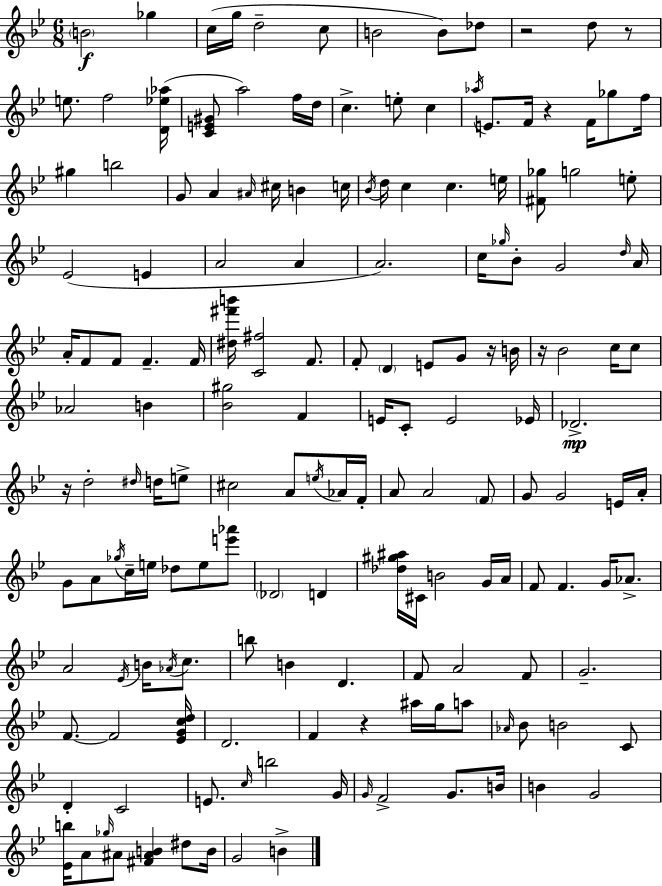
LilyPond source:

{
  \clef treble
  \numericTimeSignature
  \time 6/8
  \key bes \major
  \parenthesize b'2\f ges''4 | c''16( g''16 d''2-- c''8 | b'2 b'8) des''8 | r2 d''8 r8 | \break e''8. f''2 <d' ees'' aes''>16( | <c' e' gis'>8 a''2) f''16 d''16 | c''4.-> e''8-. c''4 | \acciaccatura { aes''16 } e'8. f'16 r4 f'16 ges''8 f''16 | \break gis''4 b''2 | g'8 a'4 \grace { ais'16 } cis''16 b'4 c''16 | \acciaccatura { bes'16 } d''16 c''4 c''4. e''16 | <fis' ges''>8 g''2 e''8-. | \break ees'2( e'4 | a'2 a'4 | a'2.) | c''16 \grace { ges''16 } bes'8-. g'2 \grace { d''16 } a'16 | \break a'16-. f'8 f'8 f'4.-- f'16 | <dis'' fis''' b'''>16 <c' fis''>2 f'8. | f'8-. \parenthesize d'4 e'8 g'8 r16 b'16 | r16 bes'2 c''16 c''8 | \break aes'2 b'4 | <bes' gis''>2 f'4 | e'16 c'8-. e'2 ees'16 | des'2.->\mp | \break r16 d''2-. \grace { dis''16 } d''16 e''8-> | cis''2 a'8 \acciaccatura { e''16 } aes'16 f'16-. | a'8 a'2 \parenthesize f'8 | g'8 g'2 e'16 a'16-. | \break g'8 a'8 \acciaccatura { ges''16 } c''16-- e''16 des''8 e''8 <e''' aes'''>8 | \parenthesize des'2 d'4 | <des'' gis'' ais''>16 cis'16 b'2 g'16 a'16 | f'8 f'4. g'16 aes'8.-> | \break a'2 \acciaccatura { ees'16 } b'16 \acciaccatura { aes'16 } c''8. | b''8 b'4 d'4. | f'8 a'2 f'8 | g'2.-- | \break f'8.~ f'2 <ees' g' c'' d''>16 | d'2. | f'4 r4 ais''16 g''16 a''8 | \grace { aes'16 } bes'8 b'2 c'8 | \break d'4-. c'2 | e'8. \grace { c''16 } b''2 g'16 | \grace { g'16 } f'2-> g'8. b'16 | b'4 g'2 | \break <ees' b''>16 a'8 \grace { ges''16 } ais'8 <fis' ais' b'>4 dis''8 b'16 | g'2 b'4-> | \bar "|."
}